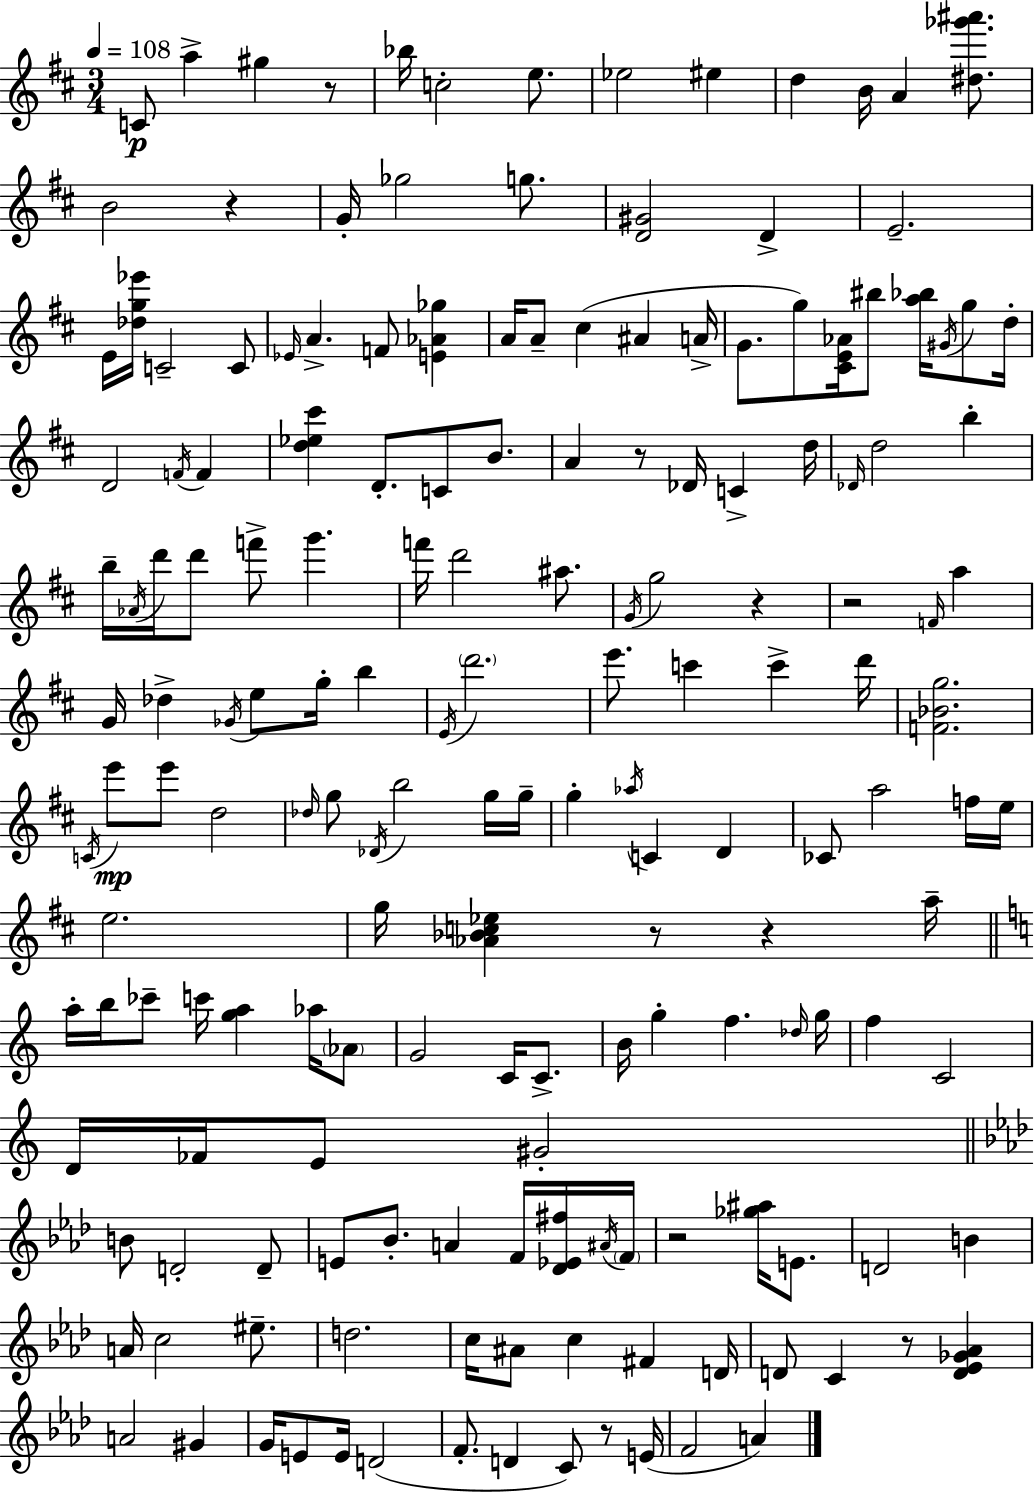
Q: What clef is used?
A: treble